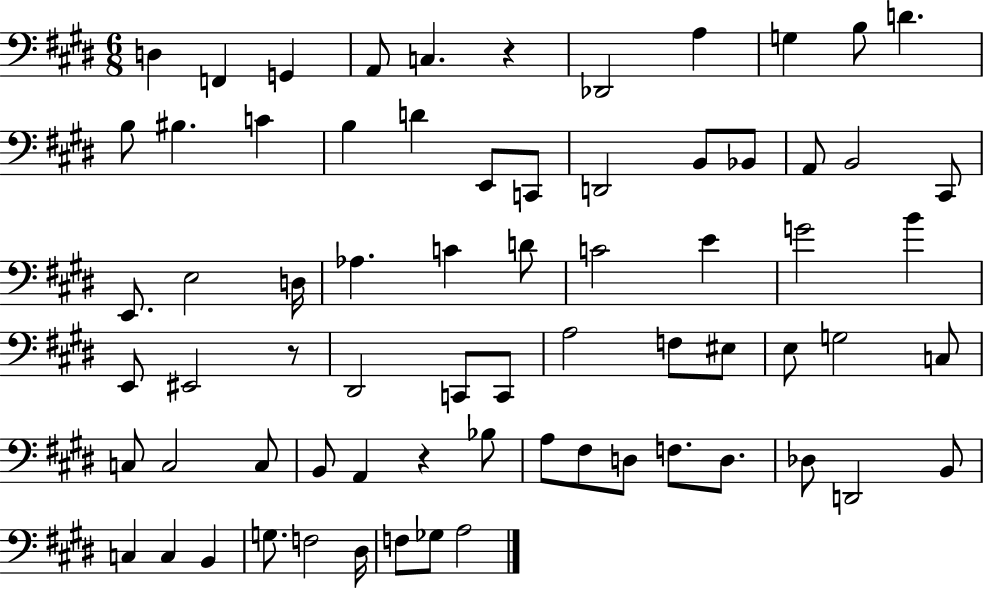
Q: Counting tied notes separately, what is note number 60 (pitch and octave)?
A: C3